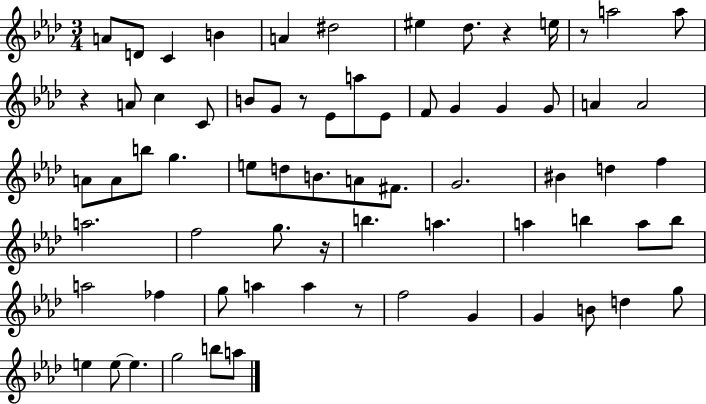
{
  \clef treble
  \numericTimeSignature
  \time 3/4
  \key aes \major
  a'8 d'8 c'4 b'4 | a'4 dis''2 | eis''4 des''8. r4 e''16 | r8 a''2 a''8 | \break r4 a'8 c''4 c'8 | b'8 g'8 r8 ees'8 a''8 ees'8 | f'8 g'4 g'4 g'8 | a'4 a'2 | \break a'8 a'8 b''8 g''4. | e''8 d''8 b'8. a'8 fis'8. | g'2. | bis'4 d''4 f''4 | \break a''2. | f''2 g''8. r16 | b''4. a''4. | a''4 b''4 a''8 b''8 | \break a''2 fes''4 | g''8 a''4 a''4 r8 | f''2 g'4 | g'4 b'8 d''4 g''8 | \break e''4 e''8~ e''4. | g''2 b''8 a''8 | \bar "|."
}